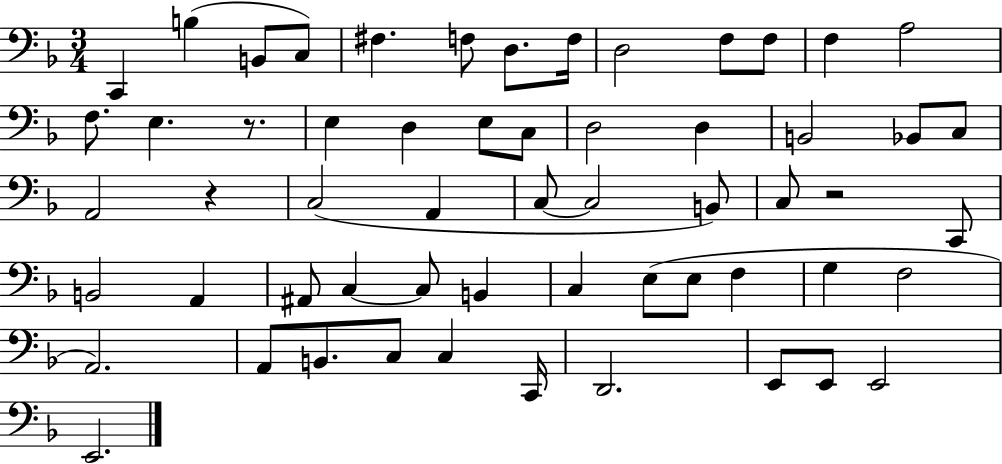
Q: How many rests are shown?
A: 3